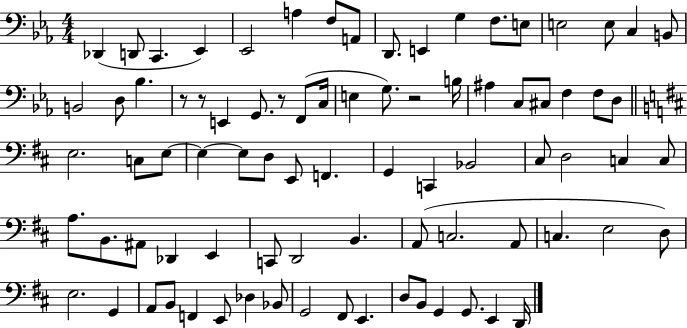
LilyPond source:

{
  \clef bass
  \numericTimeSignature
  \time 4/4
  \key ees \major
  des,4( d,8 c,4. ees,4) | ees,2 a4 f8 a,8 | d,8. e,4 g4 f8. e8 | e2 e8 c4 b,8 | \break b,2 d8 bes4. | r8 r8 e,4 g,8. r8 f,8( c16 | e4 g8.) r2 b16 | ais4 c8 cis8 f4 f8 d8 | \break \bar "||" \break \key d \major e2. c8 e8~ | e4~ e8 d8 e,8 f,4. | g,4 c,4 bes,2 | cis8 d2 c4 c8 | \break a8. b,8. ais,8 des,4 e,4 | c,8 d,2 b,4. | a,8( c2. a,8 | c4. e2 d8) | \break e2. g,4 | a,8 b,8 f,4 e,8 des4 bes,8 | g,2 fis,8 e,4. | d8 b,8 g,4 g,8. e,4 d,16 | \break \bar "|."
}